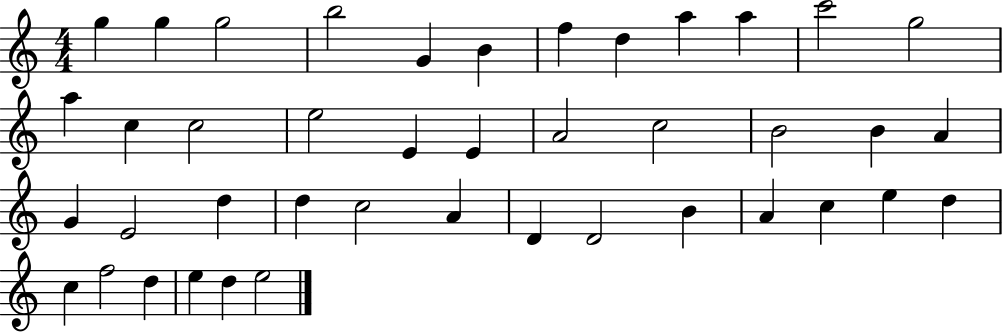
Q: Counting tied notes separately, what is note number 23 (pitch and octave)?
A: A4